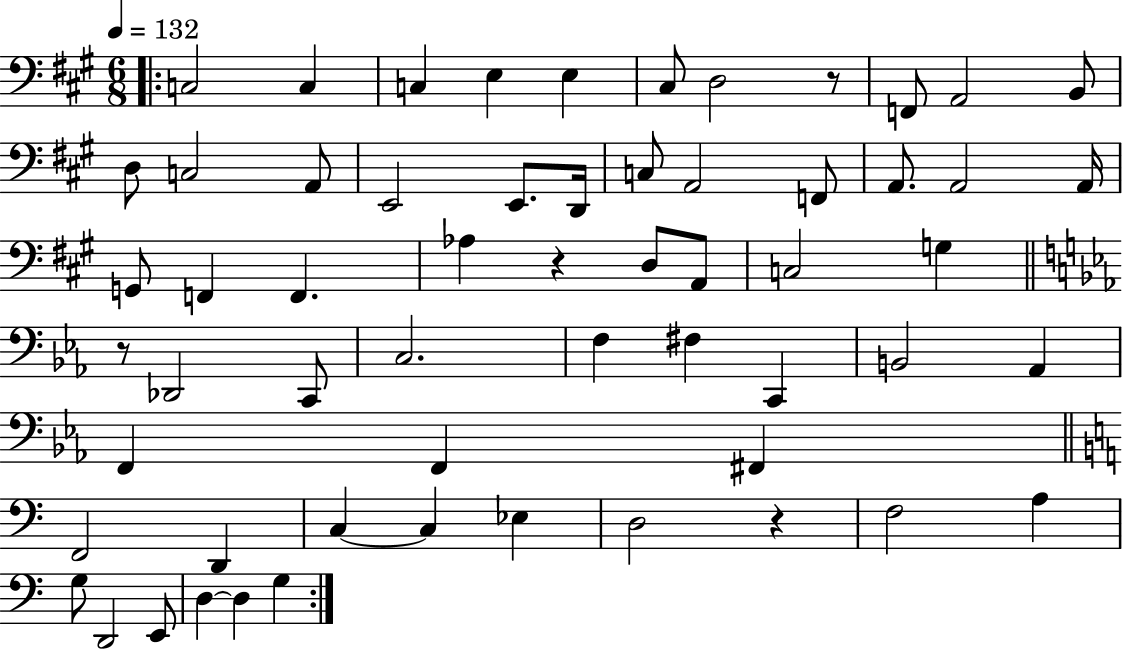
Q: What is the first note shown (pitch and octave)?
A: C3